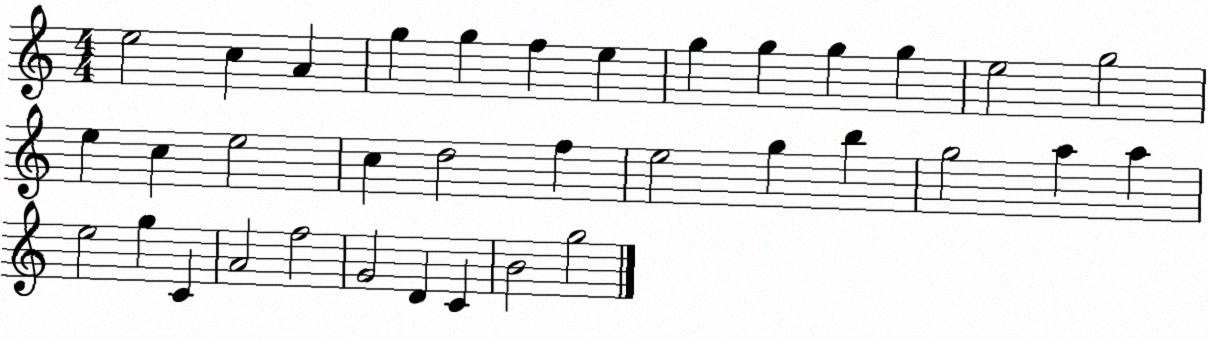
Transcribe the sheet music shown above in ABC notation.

X:1
T:
M:4/4
L:1/8
K:C
e4 c2 A2 | g2 g2 f2 e2 | g2 g2 g2 g2 | e4 g4 |
e2 c2 e4 | c2 d4 f2 | e4 g2 b2 | g4 a2 a2 |
e4 g2 C2 | A4 f4 | G4 D2 C2 | B4 g4 |]